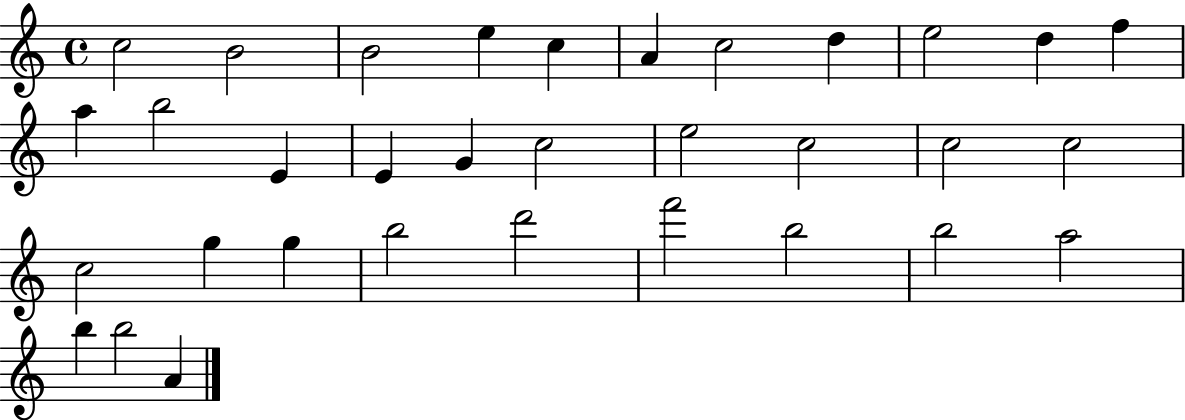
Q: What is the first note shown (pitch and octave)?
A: C5